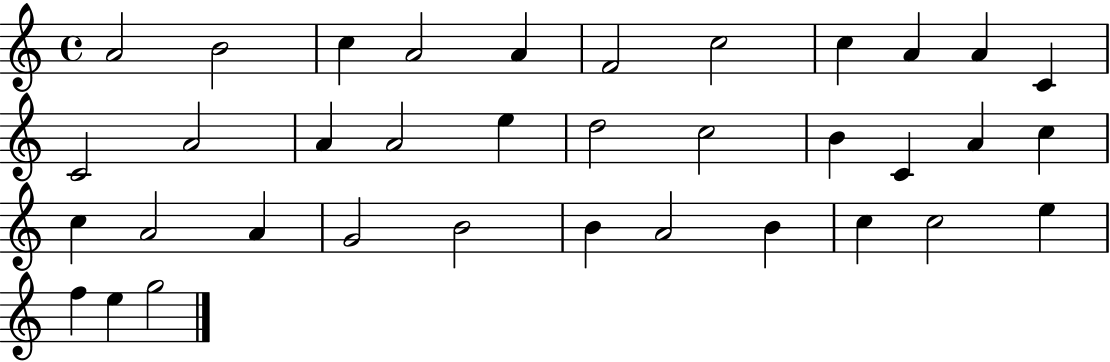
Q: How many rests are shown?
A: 0